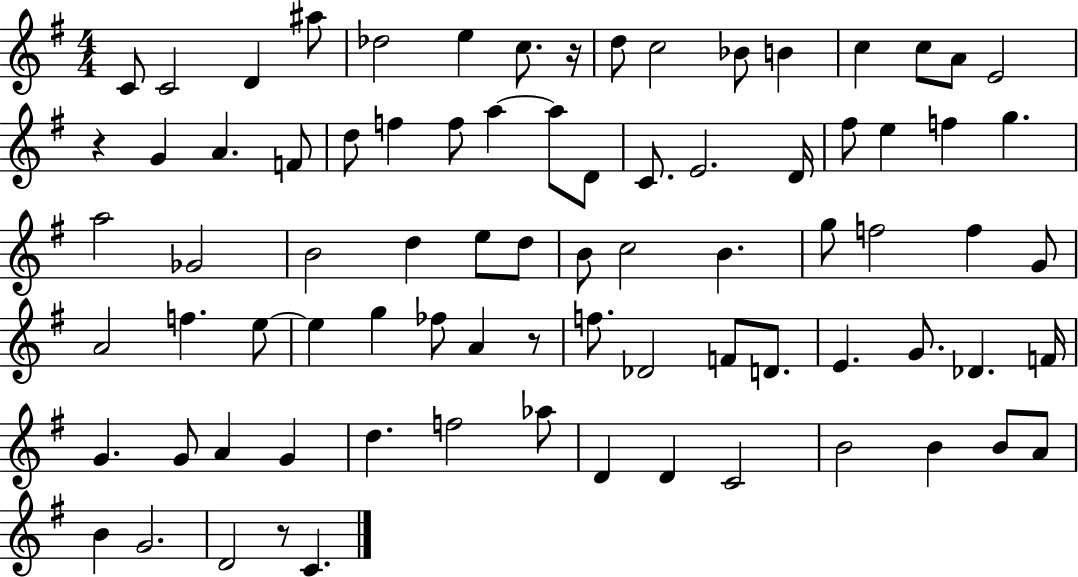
{
  \clef treble
  \numericTimeSignature
  \time 4/4
  \key g \major
  c'8 c'2 d'4 ais''8 | des''2 e''4 c''8. r16 | d''8 c''2 bes'8 b'4 | c''4 c''8 a'8 e'2 | \break r4 g'4 a'4. f'8 | d''8 f''4 f''8 a''4~ a''8 d'8 | c'8. e'2. d'16 | fis''8 e''4 f''4 g''4. | \break a''2 ges'2 | b'2 d''4 e''8 d''8 | b'8 c''2 b'4. | g''8 f''2 f''4 g'8 | \break a'2 f''4. e''8~ | e''4 g''4 fes''8 a'4 r8 | f''8. des'2 f'8 d'8. | e'4. g'8. des'4. f'16 | \break g'4. g'8 a'4 g'4 | d''4. f''2 aes''8 | d'4 d'4 c'2 | b'2 b'4 b'8 a'8 | \break b'4 g'2. | d'2 r8 c'4. | \bar "|."
}